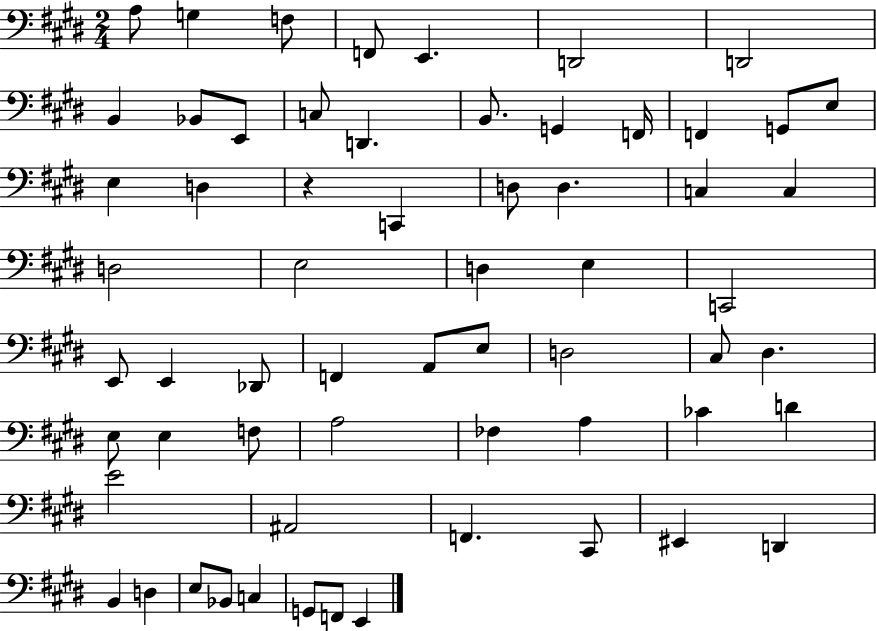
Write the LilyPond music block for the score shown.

{
  \clef bass
  \numericTimeSignature
  \time 2/4
  \key e \major
  a8 g4 f8 | f,8 e,4. | d,2 | d,2 | \break b,4 bes,8 e,8 | c8 d,4. | b,8. g,4 f,16 | f,4 g,8 e8 | \break e4 d4 | r4 c,4 | d8 d4. | c4 c4 | \break d2 | e2 | d4 e4 | c,2 | \break e,8 e,4 des,8 | f,4 a,8 e8 | d2 | cis8 dis4. | \break e8 e4 f8 | a2 | fes4 a4 | ces'4 d'4 | \break e'2 | ais,2 | f,4. cis,8 | eis,4 d,4 | \break b,4 d4 | e8 bes,8 c4 | g,8 f,8 e,4 | \bar "|."
}